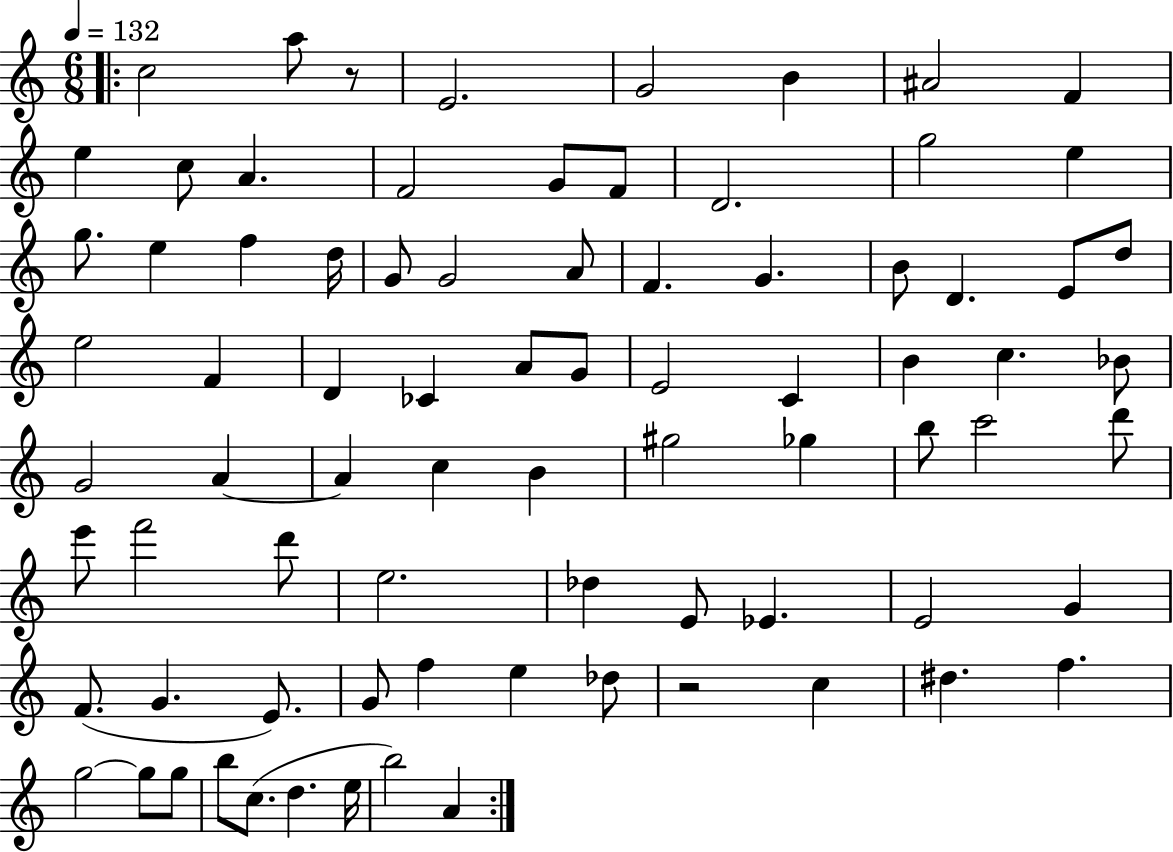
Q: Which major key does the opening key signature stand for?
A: C major